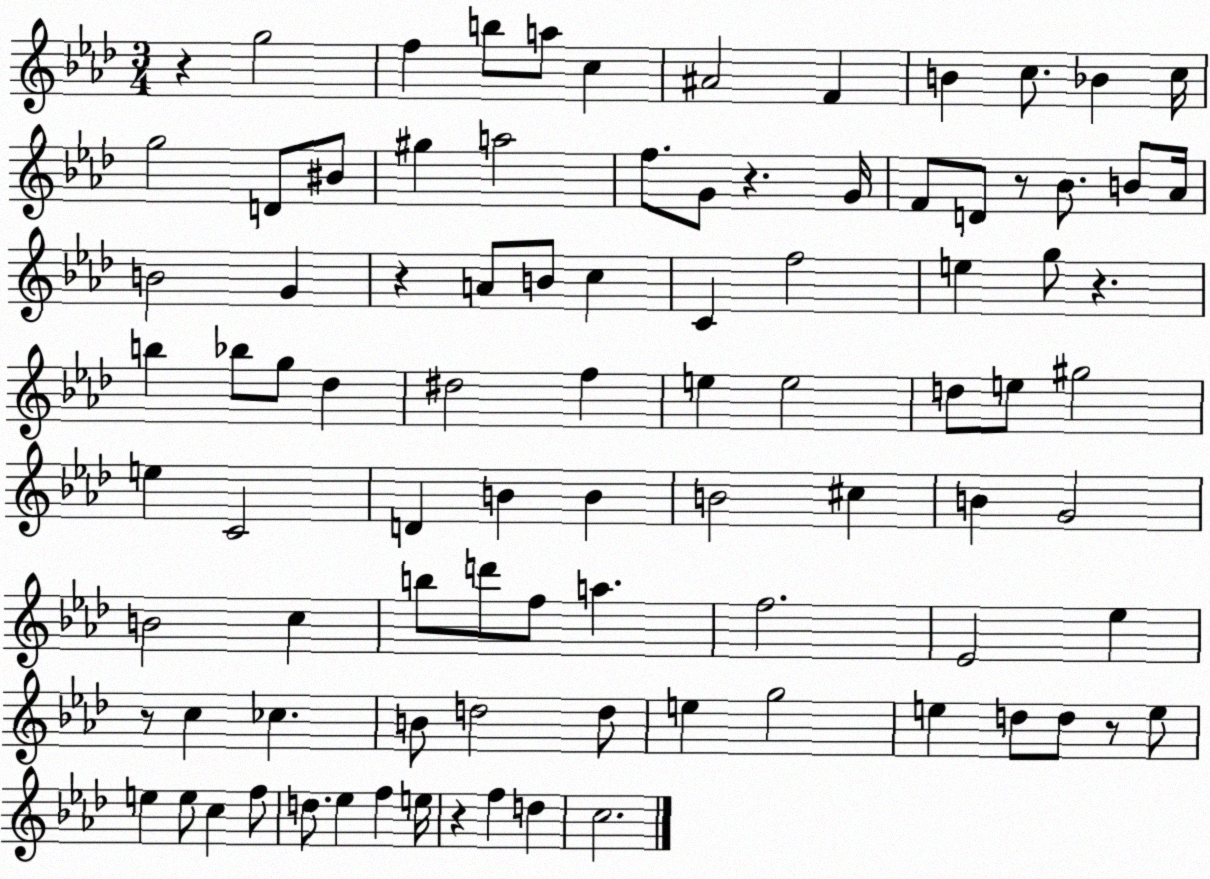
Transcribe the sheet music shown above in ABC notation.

X:1
T:
M:3/4
L:1/8
K:Ab
z2 g4 | f2 =b =a c2 | ^A4 F2 | =B2 c3/2 _B2 c/2 |
g4 =D ^B | ^g2 =a4 | f3/2 G z3 G/2 | F =D z B3/2 =B A/2 |
=B4 G2 | z2 =A =B c2 | C2 f4 | =e2 g z3 |
=b2 _b g d2 | ^d4 f2 | =e2 =e4 | =d =e ^g4 |
=e2 C4 | =D2 =B2 =B2 | =B4 ^c2 | =B2 G4 |
=B4 c2 | =b =d' f =a3 | f6 | E4 e2 |
z c2 _c3 | =B =d4 =d | =e2 g4 | =e2 =d =d z =e |
=e2 =e c2 f | =d3/2 e2 f2 =e/2 | z2 f2 =d2 | c6 |]